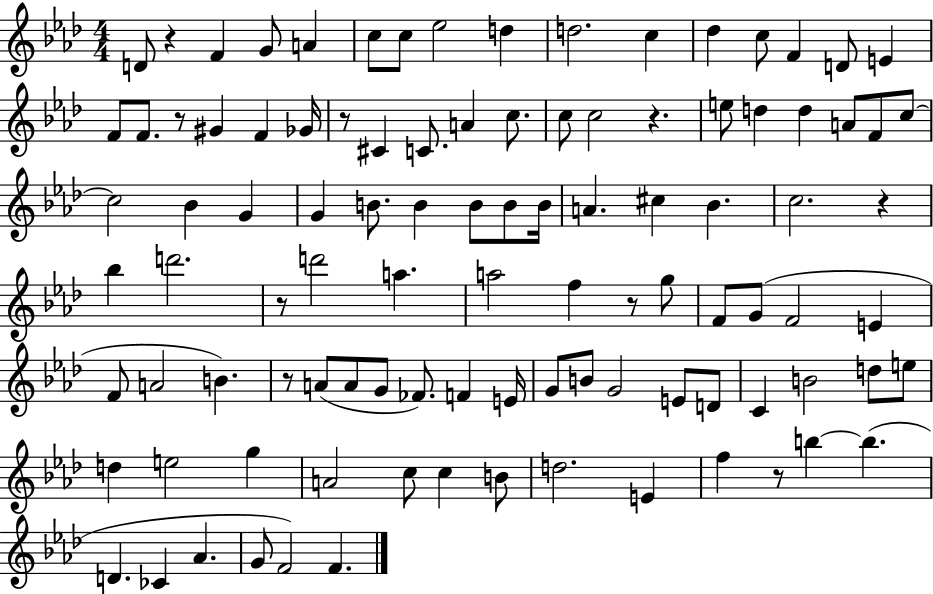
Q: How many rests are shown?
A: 9